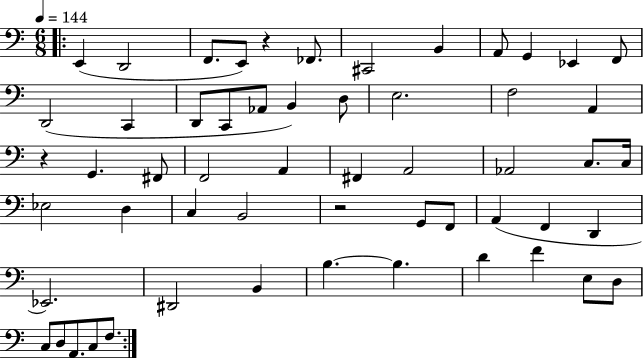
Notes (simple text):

E2/q D2/h F2/e. E2/e R/q Fb2/e. C#2/h B2/q A2/e G2/q Eb2/q F2/e D2/h C2/q D2/e C2/e Ab2/e B2/q D3/e E3/h. F3/h A2/q R/q G2/q. F#2/e F2/h A2/q F#2/q A2/h Ab2/h C3/e. C3/s Eb3/h D3/q C3/q B2/h R/h G2/e F2/e A2/q F2/q D2/q Eb2/h. D#2/h B2/q B3/q. B3/q. D4/q F4/q E3/e D3/e C3/e D3/e A2/e. C3/e F3/e.